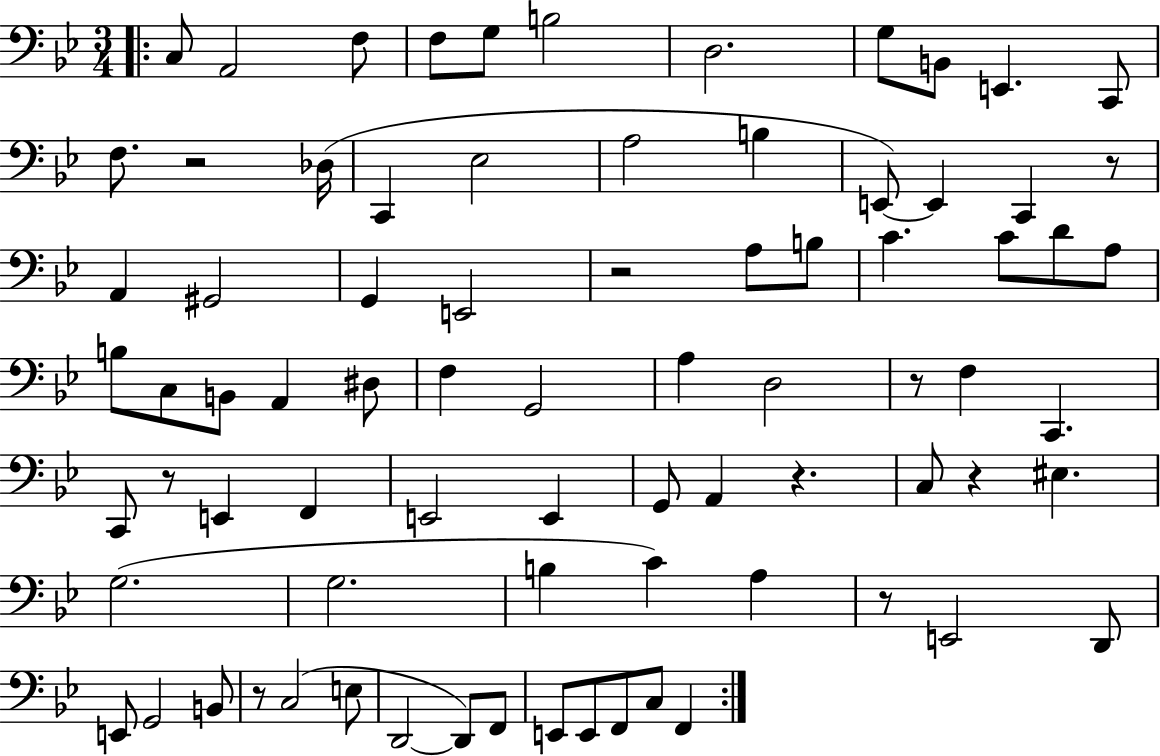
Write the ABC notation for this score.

X:1
T:
M:3/4
L:1/8
K:Bb clef=bass
|: C, A,,4 F, | F, G, =B,4 | D,6 | G, =B,, =E,,3 C,, |
F,3/2 z4 (_D,/2 | C,,2 E,4 | A,4 =B,2 | =E,,-) =E,,2 C,,2 z |
A,,2 ^G,,4 | G,,2 =E,,4 | z4 A, =B, | C3 C D A, |
=B, C, =B,, A,,2 ^D, | F,2 G,,4 | A,2 D,4 | z F,2 C,,3 |
C,, z =E,,2 F,,2 | =E,,4 =E,,2 | G,, A,,2 z3 | C, z2 ^E,3 |
(G,6 | G,6 | =B,2 C2) A,2 | z =E,,4 D,, |
=E,, G,,4 =B,, | z (C,4 =E, | D,,4- D,,) F,, | =E,, =E,, F,, C, F,,2 :|